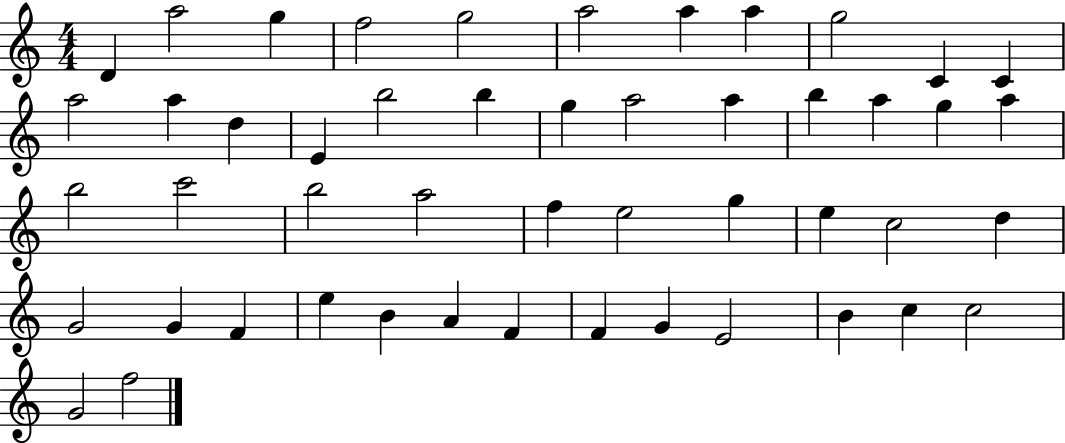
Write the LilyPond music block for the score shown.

{
  \clef treble
  \numericTimeSignature
  \time 4/4
  \key c \major
  d'4 a''2 g''4 | f''2 g''2 | a''2 a''4 a''4 | g''2 c'4 c'4 | \break a''2 a''4 d''4 | e'4 b''2 b''4 | g''4 a''2 a''4 | b''4 a''4 g''4 a''4 | \break b''2 c'''2 | b''2 a''2 | f''4 e''2 g''4 | e''4 c''2 d''4 | \break g'2 g'4 f'4 | e''4 b'4 a'4 f'4 | f'4 g'4 e'2 | b'4 c''4 c''2 | \break g'2 f''2 | \bar "|."
}